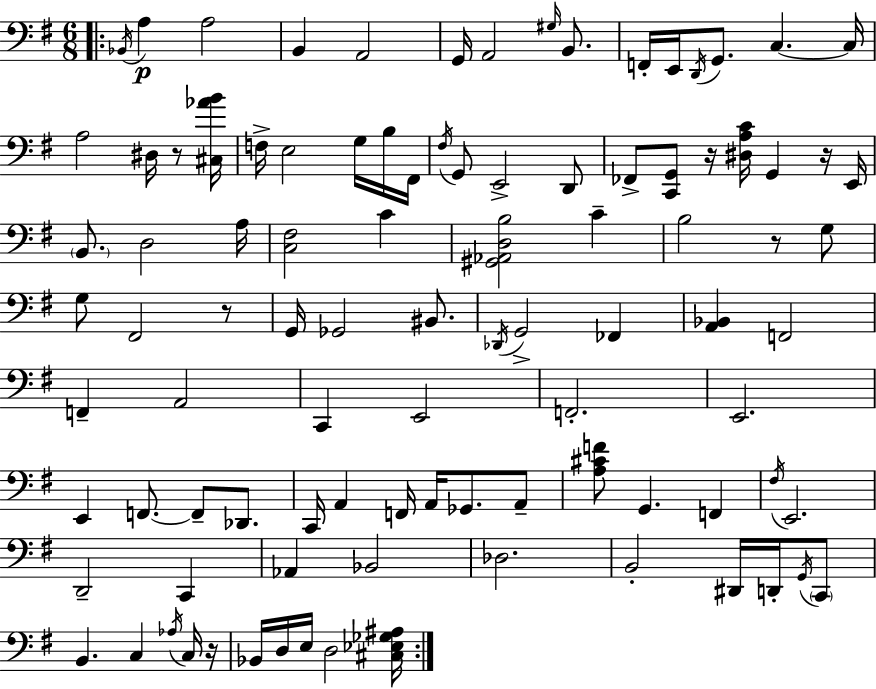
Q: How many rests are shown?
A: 6